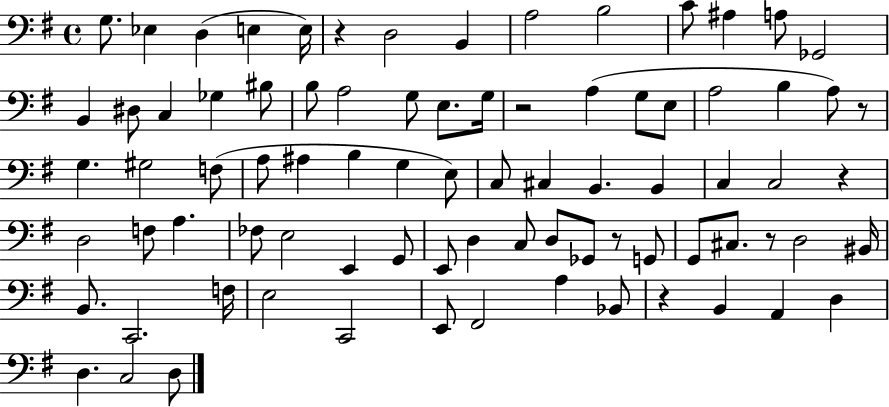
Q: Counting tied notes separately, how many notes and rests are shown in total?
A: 82